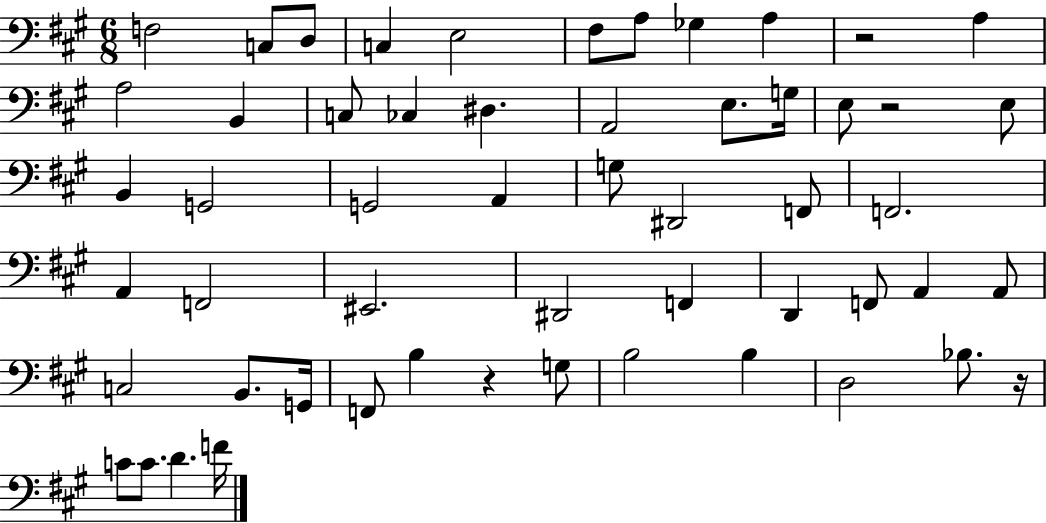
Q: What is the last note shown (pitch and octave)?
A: F4